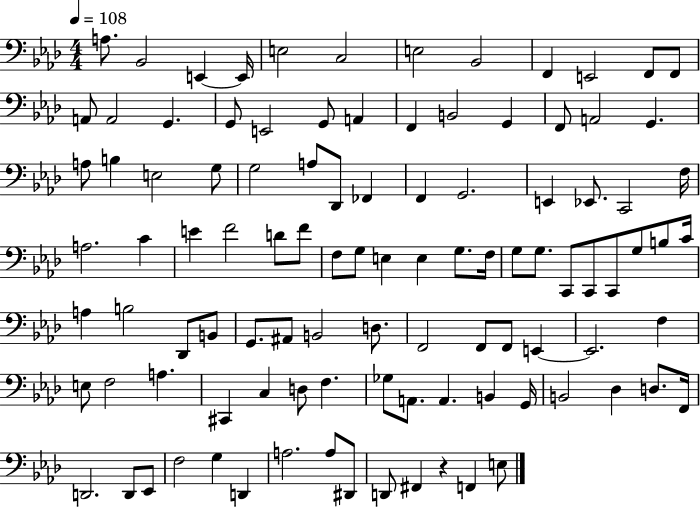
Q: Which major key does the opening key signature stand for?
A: Ab major